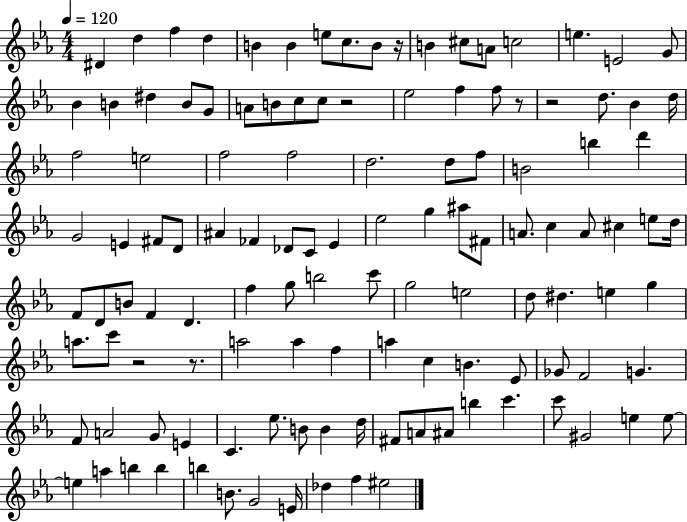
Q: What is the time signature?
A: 4/4